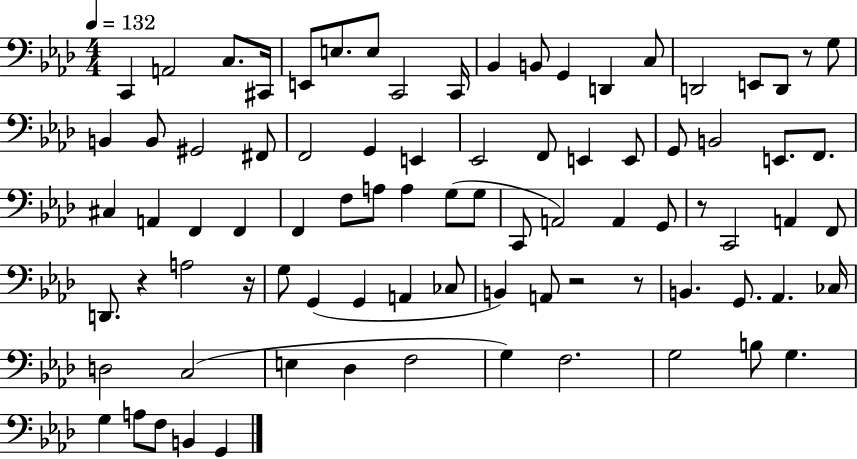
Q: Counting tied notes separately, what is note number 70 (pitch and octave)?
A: F3